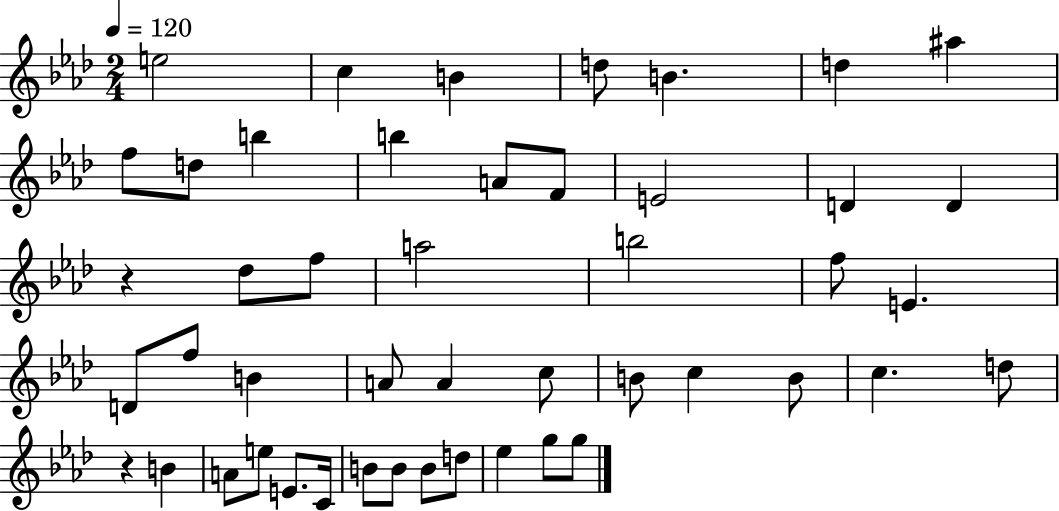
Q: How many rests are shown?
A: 2